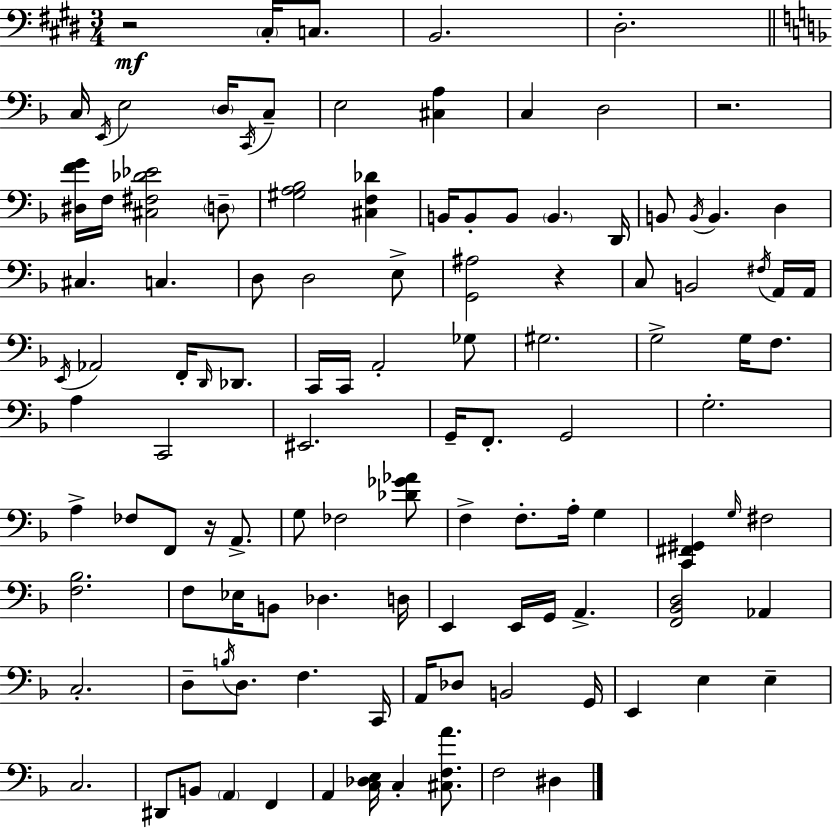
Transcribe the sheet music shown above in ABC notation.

X:1
T:
M:3/4
L:1/8
K:E clef=bass
!mf!z4 .C,/2 =C,3/2 | B,,6 | .D,6 ||
K:F clef=bass
C,/2 {/E,,/2} E,4 D,/2 {/C,,/2} !tenuto!C, | E,4 [^C,A,]2 | C,2 D,4 | z6 |
[^D,FG]/2 F,/2 [^C,^F,_D_E]4 !tenuto!=D, | [^G,A,B,]4 [^C,F,_D]2 | =B,,/2 .=B,, =B,, =B,,3 D,,/2 | =B,, {/=B,,/2} =B,,3 D,2 |
^C,3 =C,3 | D, D,4 !accent!E, | [G,,^A,]4 z2 | C, =B,,4 {/^F,/2} A,,/2 A,,/2 |
{/E,,/2} _A,,4 .F,,/2 {D,,/2} _D,,3/2 | C,,/2 C,,/2 .A,,4 _G, | ^G,6 | !accent!G,4 G,/2 F,3/2 |
A,2 C,,4 | ^E,,6 | !tenuto!G,,/2 .F,,3/2 G,,4 | .G,6 |
!accent!A,2 _F, =F,, z/2 !accent!A,,3/2 | G, _F,4 [_D_G_A] | !accent!F,2 .F,3/2 .A,/2 G,2 | [C,,^F,,^G,,]2 {=G,/2} ^F,4 |
[F,B,]6 | F, _E,/2 =B,, _D,3 =D,/2 | E,,2 E,,/2 G,,/2 !accent!A,,3 | [F,,B,,D,]4 _A,,2 |
.C,6 | !tenuto!D, {/=B,/2} D,3/2 F,3 C,,/2 | A,,/2 _D, =B,,4 G,,/2 | E,,2 E,2 !tenuto!E,2 |
C,6 | ^D,, =B,, A,,2 F,,2 | A,,2 [C,_D,E,]/2 .C,2 [^C,F,A]3/2 | F,4 ^D,2 |]